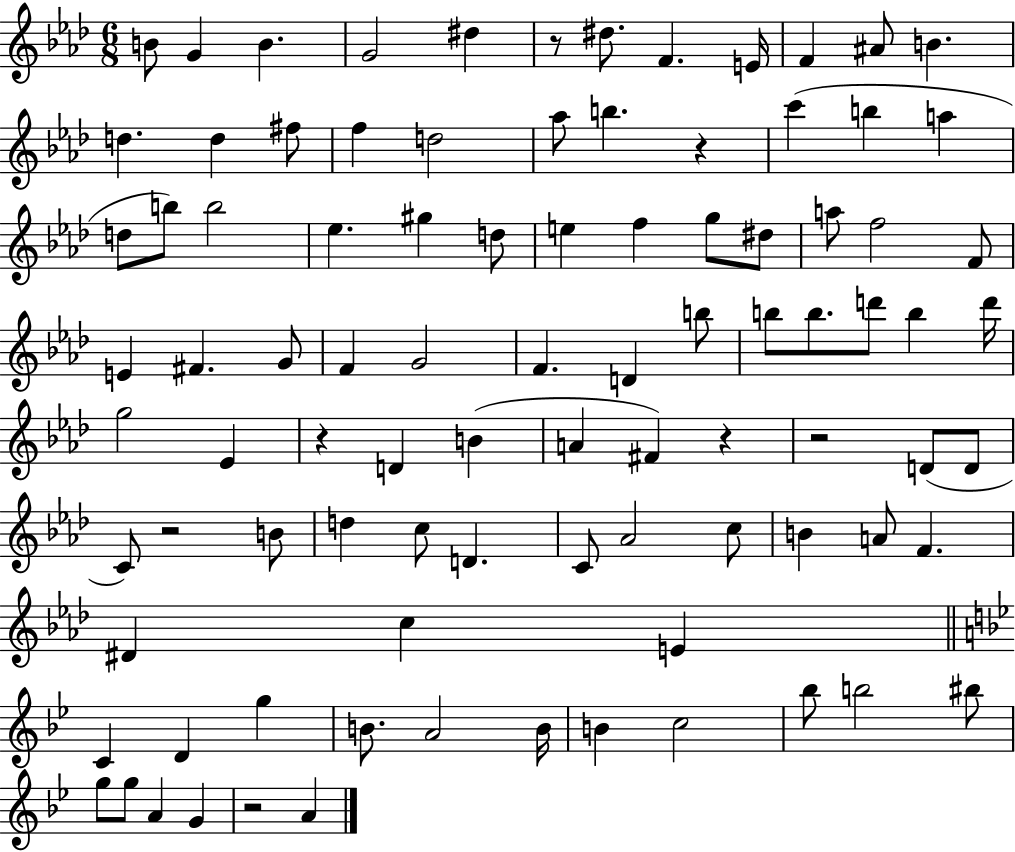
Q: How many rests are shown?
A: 7